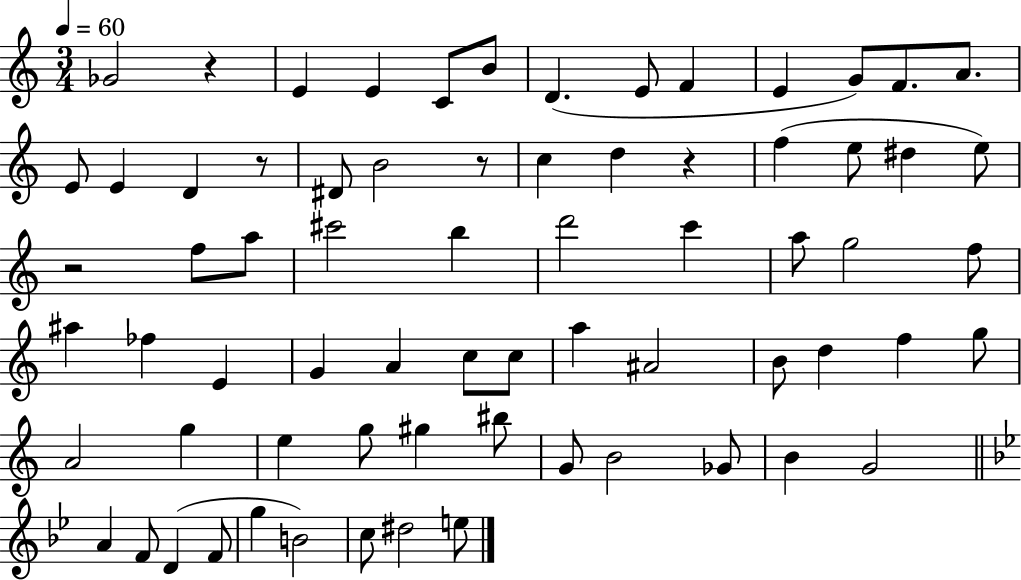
X:1
T:
M:3/4
L:1/8
Q:1/4=60
K:C
_G4 z2 | E2 E2 C B | (D3 E F2 | E2 G) F3/2 A3/2 |
E E2 D2 z | ^D B4 z | c2 d2 z2 | (f2 e ^d2 e) |
z4 f a | ^c'4 b2 | d'4 c'2 | a g4 f |
^a2 _f2 E2 | G2 A2 c c | a2 ^A4 | B d2 f2 g |
A4 g2 | e2 g ^g2 ^b | G B4 _G | B2 G4 ||
K:Gm
A2 F (D2 F | g2 =B4) | c ^d4 =e |]